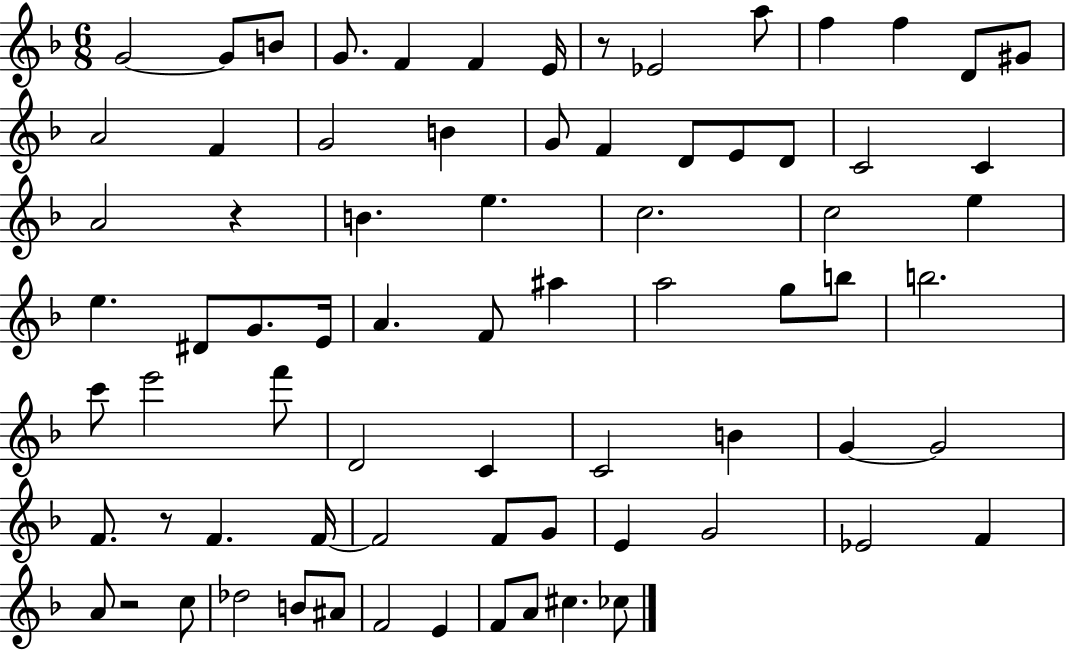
G4/h G4/e B4/e G4/e. F4/q F4/q E4/s R/e Eb4/h A5/e F5/q F5/q D4/e G#4/e A4/h F4/q G4/h B4/q G4/e F4/q D4/e E4/e D4/e C4/h C4/q A4/h R/q B4/q. E5/q. C5/h. C5/h E5/q E5/q. D#4/e G4/e. E4/s A4/q. F4/e A#5/q A5/h G5/e B5/e B5/h. C6/e E6/h F6/e D4/h C4/q C4/h B4/q G4/q G4/h F4/e. R/e F4/q. F4/s F4/h F4/e G4/e E4/q G4/h Eb4/h F4/q A4/e R/h C5/e Db5/h B4/e A#4/e F4/h E4/q F4/e A4/e C#5/q. Cb5/e